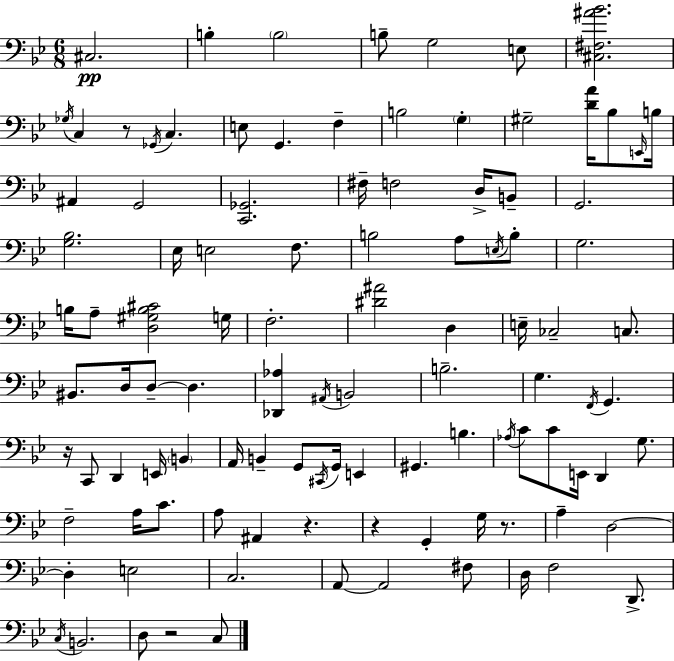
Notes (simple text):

C#3/h. B3/q B3/h B3/e G3/h E3/e [C#3,F#3,A#4,Bb4]/h. {Gb3/s} C3/q R/e {Gb2/s} C3/q. E3/e G2/q. F3/q B3/h G3/q G#3/h [D4,A4]/s Bb3/e {E2/s} B3/s A#2/q G2/h [C2,Gb2]/h. F#3/s F3/h D3/s B2/e G2/h. [G3,Bb3]/h. Eb3/s E3/h F3/e. B3/h A3/e {E3/s} B3/e G3/h. B3/s A3/e [D3,G#3,B3,C#4]/h G3/s F3/h. [D#4,A#4]/h D3/q E3/s Cb3/h C3/e. B#2/e. D3/s D3/e D3/q. [Db2,Ab3]/q {A#2/s} B2/h B3/h. G3/q. {F2/s} G2/q. R/s C2/e D2/q E2/s B2/q A2/s B2/q G2/e {C#2/s} G2/s E2/q G#2/q. B3/q. {Ab3/s} C4/e C4/e E2/s D2/q G3/e. F3/h A3/s C4/e. A3/e A#2/q R/q. R/q G2/q G3/s R/e. A3/q D3/h D3/q E3/h C3/h. A2/e A2/h F#3/e D3/s F3/h D2/e. {C3/s} B2/h. D3/e R/h C3/e